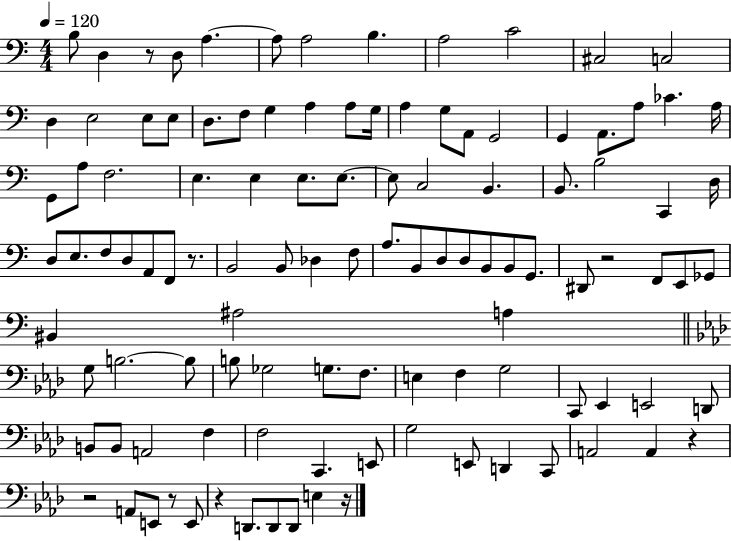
{
  \clef bass
  \numericTimeSignature
  \time 4/4
  \key c \major
  \tempo 4 = 120
  b8 d4 r8 d8 a4.~ | a8 a2 b4. | a2 c'2 | cis2 c2 | \break d4 e2 e8 e8 | d8. f8 g4 a4 a8 g16 | a4 g8 a,8 g,2 | g,4 a,8. a8 ces'4. a16 | \break g,8 a8 f2. | e4. e4 e8. e8.~ | e8 c2 b,4. | b,8. b2 c,4 d16 | \break d8 e8. f8 d8 a,8 f,8 r8. | b,2 b,8 des4 f8 | a8. b,8 d8 d8 b,8 b,8 g,8. | dis,8 r2 f,8 e,8 ges,8 | \break bis,4 ais2 a4 | \bar "||" \break \key f \minor g8 b2.~ b8 | b8 ges2 g8. f8. | e4 f4 g2 | c,8 ees,4 e,2 d,8 | \break b,8 b,8 a,2 f4 | f2 c,4. e,8 | g2 e,8 d,4 c,8 | a,2 a,4 r4 | \break r2 a,8 e,8 r8 e,8 | r4 d,8. d,8 d,8 e4 r16 | \bar "|."
}